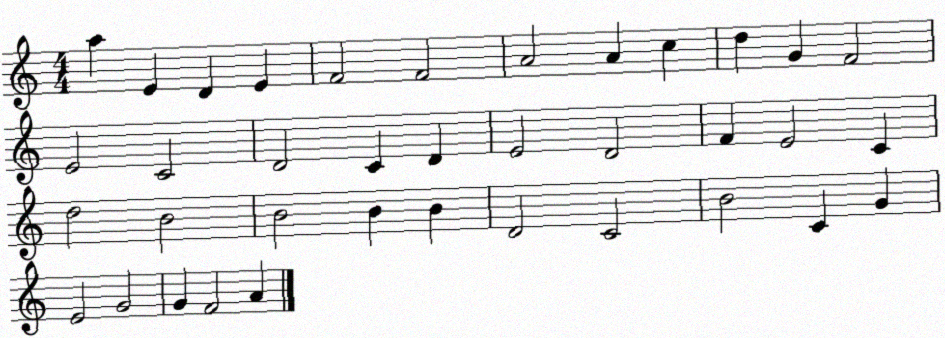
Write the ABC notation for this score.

X:1
T:
M:4/4
L:1/8
K:C
a2 E2 D2 E2 | F4 F4 | A4 A2 c2 | d2 G2 F4 |
E4 C4 | D4 C2 D2 | E4 D4 | F2 E4 C2 |
d4 B4 | B4 B2 B2 | D4 C4 | B4 C2 G2 |
E4 G4 | G2 F4 A2 |]